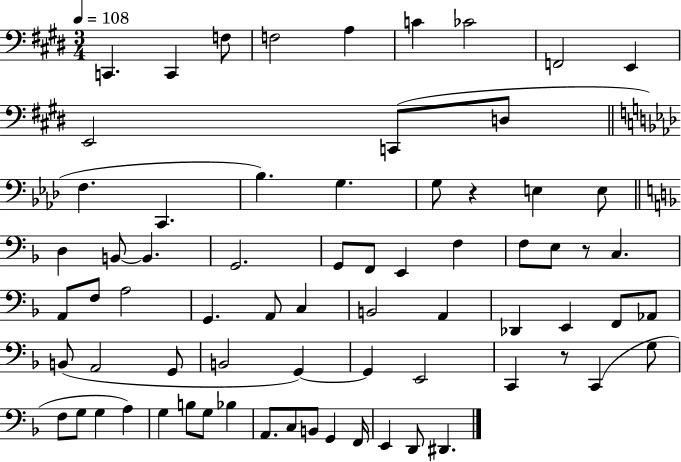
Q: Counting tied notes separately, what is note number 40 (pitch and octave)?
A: E2